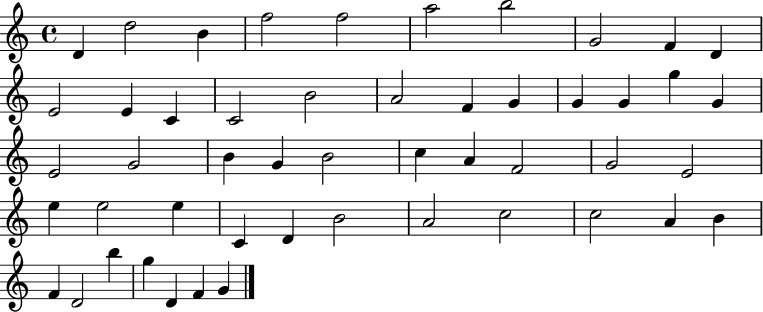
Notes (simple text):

D4/q D5/h B4/q F5/h F5/h A5/h B5/h G4/h F4/q D4/q E4/h E4/q C4/q C4/h B4/h A4/h F4/q G4/q G4/q G4/q G5/q G4/q E4/h G4/h B4/q G4/q B4/h C5/q A4/q F4/h G4/h E4/h E5/q E5/h E5/q C4/q D4/q B4/h A4/h C5/h C5/h A4/q B4/q F4/q D4/h B5/q G5/q D4/q F4/q G4/q